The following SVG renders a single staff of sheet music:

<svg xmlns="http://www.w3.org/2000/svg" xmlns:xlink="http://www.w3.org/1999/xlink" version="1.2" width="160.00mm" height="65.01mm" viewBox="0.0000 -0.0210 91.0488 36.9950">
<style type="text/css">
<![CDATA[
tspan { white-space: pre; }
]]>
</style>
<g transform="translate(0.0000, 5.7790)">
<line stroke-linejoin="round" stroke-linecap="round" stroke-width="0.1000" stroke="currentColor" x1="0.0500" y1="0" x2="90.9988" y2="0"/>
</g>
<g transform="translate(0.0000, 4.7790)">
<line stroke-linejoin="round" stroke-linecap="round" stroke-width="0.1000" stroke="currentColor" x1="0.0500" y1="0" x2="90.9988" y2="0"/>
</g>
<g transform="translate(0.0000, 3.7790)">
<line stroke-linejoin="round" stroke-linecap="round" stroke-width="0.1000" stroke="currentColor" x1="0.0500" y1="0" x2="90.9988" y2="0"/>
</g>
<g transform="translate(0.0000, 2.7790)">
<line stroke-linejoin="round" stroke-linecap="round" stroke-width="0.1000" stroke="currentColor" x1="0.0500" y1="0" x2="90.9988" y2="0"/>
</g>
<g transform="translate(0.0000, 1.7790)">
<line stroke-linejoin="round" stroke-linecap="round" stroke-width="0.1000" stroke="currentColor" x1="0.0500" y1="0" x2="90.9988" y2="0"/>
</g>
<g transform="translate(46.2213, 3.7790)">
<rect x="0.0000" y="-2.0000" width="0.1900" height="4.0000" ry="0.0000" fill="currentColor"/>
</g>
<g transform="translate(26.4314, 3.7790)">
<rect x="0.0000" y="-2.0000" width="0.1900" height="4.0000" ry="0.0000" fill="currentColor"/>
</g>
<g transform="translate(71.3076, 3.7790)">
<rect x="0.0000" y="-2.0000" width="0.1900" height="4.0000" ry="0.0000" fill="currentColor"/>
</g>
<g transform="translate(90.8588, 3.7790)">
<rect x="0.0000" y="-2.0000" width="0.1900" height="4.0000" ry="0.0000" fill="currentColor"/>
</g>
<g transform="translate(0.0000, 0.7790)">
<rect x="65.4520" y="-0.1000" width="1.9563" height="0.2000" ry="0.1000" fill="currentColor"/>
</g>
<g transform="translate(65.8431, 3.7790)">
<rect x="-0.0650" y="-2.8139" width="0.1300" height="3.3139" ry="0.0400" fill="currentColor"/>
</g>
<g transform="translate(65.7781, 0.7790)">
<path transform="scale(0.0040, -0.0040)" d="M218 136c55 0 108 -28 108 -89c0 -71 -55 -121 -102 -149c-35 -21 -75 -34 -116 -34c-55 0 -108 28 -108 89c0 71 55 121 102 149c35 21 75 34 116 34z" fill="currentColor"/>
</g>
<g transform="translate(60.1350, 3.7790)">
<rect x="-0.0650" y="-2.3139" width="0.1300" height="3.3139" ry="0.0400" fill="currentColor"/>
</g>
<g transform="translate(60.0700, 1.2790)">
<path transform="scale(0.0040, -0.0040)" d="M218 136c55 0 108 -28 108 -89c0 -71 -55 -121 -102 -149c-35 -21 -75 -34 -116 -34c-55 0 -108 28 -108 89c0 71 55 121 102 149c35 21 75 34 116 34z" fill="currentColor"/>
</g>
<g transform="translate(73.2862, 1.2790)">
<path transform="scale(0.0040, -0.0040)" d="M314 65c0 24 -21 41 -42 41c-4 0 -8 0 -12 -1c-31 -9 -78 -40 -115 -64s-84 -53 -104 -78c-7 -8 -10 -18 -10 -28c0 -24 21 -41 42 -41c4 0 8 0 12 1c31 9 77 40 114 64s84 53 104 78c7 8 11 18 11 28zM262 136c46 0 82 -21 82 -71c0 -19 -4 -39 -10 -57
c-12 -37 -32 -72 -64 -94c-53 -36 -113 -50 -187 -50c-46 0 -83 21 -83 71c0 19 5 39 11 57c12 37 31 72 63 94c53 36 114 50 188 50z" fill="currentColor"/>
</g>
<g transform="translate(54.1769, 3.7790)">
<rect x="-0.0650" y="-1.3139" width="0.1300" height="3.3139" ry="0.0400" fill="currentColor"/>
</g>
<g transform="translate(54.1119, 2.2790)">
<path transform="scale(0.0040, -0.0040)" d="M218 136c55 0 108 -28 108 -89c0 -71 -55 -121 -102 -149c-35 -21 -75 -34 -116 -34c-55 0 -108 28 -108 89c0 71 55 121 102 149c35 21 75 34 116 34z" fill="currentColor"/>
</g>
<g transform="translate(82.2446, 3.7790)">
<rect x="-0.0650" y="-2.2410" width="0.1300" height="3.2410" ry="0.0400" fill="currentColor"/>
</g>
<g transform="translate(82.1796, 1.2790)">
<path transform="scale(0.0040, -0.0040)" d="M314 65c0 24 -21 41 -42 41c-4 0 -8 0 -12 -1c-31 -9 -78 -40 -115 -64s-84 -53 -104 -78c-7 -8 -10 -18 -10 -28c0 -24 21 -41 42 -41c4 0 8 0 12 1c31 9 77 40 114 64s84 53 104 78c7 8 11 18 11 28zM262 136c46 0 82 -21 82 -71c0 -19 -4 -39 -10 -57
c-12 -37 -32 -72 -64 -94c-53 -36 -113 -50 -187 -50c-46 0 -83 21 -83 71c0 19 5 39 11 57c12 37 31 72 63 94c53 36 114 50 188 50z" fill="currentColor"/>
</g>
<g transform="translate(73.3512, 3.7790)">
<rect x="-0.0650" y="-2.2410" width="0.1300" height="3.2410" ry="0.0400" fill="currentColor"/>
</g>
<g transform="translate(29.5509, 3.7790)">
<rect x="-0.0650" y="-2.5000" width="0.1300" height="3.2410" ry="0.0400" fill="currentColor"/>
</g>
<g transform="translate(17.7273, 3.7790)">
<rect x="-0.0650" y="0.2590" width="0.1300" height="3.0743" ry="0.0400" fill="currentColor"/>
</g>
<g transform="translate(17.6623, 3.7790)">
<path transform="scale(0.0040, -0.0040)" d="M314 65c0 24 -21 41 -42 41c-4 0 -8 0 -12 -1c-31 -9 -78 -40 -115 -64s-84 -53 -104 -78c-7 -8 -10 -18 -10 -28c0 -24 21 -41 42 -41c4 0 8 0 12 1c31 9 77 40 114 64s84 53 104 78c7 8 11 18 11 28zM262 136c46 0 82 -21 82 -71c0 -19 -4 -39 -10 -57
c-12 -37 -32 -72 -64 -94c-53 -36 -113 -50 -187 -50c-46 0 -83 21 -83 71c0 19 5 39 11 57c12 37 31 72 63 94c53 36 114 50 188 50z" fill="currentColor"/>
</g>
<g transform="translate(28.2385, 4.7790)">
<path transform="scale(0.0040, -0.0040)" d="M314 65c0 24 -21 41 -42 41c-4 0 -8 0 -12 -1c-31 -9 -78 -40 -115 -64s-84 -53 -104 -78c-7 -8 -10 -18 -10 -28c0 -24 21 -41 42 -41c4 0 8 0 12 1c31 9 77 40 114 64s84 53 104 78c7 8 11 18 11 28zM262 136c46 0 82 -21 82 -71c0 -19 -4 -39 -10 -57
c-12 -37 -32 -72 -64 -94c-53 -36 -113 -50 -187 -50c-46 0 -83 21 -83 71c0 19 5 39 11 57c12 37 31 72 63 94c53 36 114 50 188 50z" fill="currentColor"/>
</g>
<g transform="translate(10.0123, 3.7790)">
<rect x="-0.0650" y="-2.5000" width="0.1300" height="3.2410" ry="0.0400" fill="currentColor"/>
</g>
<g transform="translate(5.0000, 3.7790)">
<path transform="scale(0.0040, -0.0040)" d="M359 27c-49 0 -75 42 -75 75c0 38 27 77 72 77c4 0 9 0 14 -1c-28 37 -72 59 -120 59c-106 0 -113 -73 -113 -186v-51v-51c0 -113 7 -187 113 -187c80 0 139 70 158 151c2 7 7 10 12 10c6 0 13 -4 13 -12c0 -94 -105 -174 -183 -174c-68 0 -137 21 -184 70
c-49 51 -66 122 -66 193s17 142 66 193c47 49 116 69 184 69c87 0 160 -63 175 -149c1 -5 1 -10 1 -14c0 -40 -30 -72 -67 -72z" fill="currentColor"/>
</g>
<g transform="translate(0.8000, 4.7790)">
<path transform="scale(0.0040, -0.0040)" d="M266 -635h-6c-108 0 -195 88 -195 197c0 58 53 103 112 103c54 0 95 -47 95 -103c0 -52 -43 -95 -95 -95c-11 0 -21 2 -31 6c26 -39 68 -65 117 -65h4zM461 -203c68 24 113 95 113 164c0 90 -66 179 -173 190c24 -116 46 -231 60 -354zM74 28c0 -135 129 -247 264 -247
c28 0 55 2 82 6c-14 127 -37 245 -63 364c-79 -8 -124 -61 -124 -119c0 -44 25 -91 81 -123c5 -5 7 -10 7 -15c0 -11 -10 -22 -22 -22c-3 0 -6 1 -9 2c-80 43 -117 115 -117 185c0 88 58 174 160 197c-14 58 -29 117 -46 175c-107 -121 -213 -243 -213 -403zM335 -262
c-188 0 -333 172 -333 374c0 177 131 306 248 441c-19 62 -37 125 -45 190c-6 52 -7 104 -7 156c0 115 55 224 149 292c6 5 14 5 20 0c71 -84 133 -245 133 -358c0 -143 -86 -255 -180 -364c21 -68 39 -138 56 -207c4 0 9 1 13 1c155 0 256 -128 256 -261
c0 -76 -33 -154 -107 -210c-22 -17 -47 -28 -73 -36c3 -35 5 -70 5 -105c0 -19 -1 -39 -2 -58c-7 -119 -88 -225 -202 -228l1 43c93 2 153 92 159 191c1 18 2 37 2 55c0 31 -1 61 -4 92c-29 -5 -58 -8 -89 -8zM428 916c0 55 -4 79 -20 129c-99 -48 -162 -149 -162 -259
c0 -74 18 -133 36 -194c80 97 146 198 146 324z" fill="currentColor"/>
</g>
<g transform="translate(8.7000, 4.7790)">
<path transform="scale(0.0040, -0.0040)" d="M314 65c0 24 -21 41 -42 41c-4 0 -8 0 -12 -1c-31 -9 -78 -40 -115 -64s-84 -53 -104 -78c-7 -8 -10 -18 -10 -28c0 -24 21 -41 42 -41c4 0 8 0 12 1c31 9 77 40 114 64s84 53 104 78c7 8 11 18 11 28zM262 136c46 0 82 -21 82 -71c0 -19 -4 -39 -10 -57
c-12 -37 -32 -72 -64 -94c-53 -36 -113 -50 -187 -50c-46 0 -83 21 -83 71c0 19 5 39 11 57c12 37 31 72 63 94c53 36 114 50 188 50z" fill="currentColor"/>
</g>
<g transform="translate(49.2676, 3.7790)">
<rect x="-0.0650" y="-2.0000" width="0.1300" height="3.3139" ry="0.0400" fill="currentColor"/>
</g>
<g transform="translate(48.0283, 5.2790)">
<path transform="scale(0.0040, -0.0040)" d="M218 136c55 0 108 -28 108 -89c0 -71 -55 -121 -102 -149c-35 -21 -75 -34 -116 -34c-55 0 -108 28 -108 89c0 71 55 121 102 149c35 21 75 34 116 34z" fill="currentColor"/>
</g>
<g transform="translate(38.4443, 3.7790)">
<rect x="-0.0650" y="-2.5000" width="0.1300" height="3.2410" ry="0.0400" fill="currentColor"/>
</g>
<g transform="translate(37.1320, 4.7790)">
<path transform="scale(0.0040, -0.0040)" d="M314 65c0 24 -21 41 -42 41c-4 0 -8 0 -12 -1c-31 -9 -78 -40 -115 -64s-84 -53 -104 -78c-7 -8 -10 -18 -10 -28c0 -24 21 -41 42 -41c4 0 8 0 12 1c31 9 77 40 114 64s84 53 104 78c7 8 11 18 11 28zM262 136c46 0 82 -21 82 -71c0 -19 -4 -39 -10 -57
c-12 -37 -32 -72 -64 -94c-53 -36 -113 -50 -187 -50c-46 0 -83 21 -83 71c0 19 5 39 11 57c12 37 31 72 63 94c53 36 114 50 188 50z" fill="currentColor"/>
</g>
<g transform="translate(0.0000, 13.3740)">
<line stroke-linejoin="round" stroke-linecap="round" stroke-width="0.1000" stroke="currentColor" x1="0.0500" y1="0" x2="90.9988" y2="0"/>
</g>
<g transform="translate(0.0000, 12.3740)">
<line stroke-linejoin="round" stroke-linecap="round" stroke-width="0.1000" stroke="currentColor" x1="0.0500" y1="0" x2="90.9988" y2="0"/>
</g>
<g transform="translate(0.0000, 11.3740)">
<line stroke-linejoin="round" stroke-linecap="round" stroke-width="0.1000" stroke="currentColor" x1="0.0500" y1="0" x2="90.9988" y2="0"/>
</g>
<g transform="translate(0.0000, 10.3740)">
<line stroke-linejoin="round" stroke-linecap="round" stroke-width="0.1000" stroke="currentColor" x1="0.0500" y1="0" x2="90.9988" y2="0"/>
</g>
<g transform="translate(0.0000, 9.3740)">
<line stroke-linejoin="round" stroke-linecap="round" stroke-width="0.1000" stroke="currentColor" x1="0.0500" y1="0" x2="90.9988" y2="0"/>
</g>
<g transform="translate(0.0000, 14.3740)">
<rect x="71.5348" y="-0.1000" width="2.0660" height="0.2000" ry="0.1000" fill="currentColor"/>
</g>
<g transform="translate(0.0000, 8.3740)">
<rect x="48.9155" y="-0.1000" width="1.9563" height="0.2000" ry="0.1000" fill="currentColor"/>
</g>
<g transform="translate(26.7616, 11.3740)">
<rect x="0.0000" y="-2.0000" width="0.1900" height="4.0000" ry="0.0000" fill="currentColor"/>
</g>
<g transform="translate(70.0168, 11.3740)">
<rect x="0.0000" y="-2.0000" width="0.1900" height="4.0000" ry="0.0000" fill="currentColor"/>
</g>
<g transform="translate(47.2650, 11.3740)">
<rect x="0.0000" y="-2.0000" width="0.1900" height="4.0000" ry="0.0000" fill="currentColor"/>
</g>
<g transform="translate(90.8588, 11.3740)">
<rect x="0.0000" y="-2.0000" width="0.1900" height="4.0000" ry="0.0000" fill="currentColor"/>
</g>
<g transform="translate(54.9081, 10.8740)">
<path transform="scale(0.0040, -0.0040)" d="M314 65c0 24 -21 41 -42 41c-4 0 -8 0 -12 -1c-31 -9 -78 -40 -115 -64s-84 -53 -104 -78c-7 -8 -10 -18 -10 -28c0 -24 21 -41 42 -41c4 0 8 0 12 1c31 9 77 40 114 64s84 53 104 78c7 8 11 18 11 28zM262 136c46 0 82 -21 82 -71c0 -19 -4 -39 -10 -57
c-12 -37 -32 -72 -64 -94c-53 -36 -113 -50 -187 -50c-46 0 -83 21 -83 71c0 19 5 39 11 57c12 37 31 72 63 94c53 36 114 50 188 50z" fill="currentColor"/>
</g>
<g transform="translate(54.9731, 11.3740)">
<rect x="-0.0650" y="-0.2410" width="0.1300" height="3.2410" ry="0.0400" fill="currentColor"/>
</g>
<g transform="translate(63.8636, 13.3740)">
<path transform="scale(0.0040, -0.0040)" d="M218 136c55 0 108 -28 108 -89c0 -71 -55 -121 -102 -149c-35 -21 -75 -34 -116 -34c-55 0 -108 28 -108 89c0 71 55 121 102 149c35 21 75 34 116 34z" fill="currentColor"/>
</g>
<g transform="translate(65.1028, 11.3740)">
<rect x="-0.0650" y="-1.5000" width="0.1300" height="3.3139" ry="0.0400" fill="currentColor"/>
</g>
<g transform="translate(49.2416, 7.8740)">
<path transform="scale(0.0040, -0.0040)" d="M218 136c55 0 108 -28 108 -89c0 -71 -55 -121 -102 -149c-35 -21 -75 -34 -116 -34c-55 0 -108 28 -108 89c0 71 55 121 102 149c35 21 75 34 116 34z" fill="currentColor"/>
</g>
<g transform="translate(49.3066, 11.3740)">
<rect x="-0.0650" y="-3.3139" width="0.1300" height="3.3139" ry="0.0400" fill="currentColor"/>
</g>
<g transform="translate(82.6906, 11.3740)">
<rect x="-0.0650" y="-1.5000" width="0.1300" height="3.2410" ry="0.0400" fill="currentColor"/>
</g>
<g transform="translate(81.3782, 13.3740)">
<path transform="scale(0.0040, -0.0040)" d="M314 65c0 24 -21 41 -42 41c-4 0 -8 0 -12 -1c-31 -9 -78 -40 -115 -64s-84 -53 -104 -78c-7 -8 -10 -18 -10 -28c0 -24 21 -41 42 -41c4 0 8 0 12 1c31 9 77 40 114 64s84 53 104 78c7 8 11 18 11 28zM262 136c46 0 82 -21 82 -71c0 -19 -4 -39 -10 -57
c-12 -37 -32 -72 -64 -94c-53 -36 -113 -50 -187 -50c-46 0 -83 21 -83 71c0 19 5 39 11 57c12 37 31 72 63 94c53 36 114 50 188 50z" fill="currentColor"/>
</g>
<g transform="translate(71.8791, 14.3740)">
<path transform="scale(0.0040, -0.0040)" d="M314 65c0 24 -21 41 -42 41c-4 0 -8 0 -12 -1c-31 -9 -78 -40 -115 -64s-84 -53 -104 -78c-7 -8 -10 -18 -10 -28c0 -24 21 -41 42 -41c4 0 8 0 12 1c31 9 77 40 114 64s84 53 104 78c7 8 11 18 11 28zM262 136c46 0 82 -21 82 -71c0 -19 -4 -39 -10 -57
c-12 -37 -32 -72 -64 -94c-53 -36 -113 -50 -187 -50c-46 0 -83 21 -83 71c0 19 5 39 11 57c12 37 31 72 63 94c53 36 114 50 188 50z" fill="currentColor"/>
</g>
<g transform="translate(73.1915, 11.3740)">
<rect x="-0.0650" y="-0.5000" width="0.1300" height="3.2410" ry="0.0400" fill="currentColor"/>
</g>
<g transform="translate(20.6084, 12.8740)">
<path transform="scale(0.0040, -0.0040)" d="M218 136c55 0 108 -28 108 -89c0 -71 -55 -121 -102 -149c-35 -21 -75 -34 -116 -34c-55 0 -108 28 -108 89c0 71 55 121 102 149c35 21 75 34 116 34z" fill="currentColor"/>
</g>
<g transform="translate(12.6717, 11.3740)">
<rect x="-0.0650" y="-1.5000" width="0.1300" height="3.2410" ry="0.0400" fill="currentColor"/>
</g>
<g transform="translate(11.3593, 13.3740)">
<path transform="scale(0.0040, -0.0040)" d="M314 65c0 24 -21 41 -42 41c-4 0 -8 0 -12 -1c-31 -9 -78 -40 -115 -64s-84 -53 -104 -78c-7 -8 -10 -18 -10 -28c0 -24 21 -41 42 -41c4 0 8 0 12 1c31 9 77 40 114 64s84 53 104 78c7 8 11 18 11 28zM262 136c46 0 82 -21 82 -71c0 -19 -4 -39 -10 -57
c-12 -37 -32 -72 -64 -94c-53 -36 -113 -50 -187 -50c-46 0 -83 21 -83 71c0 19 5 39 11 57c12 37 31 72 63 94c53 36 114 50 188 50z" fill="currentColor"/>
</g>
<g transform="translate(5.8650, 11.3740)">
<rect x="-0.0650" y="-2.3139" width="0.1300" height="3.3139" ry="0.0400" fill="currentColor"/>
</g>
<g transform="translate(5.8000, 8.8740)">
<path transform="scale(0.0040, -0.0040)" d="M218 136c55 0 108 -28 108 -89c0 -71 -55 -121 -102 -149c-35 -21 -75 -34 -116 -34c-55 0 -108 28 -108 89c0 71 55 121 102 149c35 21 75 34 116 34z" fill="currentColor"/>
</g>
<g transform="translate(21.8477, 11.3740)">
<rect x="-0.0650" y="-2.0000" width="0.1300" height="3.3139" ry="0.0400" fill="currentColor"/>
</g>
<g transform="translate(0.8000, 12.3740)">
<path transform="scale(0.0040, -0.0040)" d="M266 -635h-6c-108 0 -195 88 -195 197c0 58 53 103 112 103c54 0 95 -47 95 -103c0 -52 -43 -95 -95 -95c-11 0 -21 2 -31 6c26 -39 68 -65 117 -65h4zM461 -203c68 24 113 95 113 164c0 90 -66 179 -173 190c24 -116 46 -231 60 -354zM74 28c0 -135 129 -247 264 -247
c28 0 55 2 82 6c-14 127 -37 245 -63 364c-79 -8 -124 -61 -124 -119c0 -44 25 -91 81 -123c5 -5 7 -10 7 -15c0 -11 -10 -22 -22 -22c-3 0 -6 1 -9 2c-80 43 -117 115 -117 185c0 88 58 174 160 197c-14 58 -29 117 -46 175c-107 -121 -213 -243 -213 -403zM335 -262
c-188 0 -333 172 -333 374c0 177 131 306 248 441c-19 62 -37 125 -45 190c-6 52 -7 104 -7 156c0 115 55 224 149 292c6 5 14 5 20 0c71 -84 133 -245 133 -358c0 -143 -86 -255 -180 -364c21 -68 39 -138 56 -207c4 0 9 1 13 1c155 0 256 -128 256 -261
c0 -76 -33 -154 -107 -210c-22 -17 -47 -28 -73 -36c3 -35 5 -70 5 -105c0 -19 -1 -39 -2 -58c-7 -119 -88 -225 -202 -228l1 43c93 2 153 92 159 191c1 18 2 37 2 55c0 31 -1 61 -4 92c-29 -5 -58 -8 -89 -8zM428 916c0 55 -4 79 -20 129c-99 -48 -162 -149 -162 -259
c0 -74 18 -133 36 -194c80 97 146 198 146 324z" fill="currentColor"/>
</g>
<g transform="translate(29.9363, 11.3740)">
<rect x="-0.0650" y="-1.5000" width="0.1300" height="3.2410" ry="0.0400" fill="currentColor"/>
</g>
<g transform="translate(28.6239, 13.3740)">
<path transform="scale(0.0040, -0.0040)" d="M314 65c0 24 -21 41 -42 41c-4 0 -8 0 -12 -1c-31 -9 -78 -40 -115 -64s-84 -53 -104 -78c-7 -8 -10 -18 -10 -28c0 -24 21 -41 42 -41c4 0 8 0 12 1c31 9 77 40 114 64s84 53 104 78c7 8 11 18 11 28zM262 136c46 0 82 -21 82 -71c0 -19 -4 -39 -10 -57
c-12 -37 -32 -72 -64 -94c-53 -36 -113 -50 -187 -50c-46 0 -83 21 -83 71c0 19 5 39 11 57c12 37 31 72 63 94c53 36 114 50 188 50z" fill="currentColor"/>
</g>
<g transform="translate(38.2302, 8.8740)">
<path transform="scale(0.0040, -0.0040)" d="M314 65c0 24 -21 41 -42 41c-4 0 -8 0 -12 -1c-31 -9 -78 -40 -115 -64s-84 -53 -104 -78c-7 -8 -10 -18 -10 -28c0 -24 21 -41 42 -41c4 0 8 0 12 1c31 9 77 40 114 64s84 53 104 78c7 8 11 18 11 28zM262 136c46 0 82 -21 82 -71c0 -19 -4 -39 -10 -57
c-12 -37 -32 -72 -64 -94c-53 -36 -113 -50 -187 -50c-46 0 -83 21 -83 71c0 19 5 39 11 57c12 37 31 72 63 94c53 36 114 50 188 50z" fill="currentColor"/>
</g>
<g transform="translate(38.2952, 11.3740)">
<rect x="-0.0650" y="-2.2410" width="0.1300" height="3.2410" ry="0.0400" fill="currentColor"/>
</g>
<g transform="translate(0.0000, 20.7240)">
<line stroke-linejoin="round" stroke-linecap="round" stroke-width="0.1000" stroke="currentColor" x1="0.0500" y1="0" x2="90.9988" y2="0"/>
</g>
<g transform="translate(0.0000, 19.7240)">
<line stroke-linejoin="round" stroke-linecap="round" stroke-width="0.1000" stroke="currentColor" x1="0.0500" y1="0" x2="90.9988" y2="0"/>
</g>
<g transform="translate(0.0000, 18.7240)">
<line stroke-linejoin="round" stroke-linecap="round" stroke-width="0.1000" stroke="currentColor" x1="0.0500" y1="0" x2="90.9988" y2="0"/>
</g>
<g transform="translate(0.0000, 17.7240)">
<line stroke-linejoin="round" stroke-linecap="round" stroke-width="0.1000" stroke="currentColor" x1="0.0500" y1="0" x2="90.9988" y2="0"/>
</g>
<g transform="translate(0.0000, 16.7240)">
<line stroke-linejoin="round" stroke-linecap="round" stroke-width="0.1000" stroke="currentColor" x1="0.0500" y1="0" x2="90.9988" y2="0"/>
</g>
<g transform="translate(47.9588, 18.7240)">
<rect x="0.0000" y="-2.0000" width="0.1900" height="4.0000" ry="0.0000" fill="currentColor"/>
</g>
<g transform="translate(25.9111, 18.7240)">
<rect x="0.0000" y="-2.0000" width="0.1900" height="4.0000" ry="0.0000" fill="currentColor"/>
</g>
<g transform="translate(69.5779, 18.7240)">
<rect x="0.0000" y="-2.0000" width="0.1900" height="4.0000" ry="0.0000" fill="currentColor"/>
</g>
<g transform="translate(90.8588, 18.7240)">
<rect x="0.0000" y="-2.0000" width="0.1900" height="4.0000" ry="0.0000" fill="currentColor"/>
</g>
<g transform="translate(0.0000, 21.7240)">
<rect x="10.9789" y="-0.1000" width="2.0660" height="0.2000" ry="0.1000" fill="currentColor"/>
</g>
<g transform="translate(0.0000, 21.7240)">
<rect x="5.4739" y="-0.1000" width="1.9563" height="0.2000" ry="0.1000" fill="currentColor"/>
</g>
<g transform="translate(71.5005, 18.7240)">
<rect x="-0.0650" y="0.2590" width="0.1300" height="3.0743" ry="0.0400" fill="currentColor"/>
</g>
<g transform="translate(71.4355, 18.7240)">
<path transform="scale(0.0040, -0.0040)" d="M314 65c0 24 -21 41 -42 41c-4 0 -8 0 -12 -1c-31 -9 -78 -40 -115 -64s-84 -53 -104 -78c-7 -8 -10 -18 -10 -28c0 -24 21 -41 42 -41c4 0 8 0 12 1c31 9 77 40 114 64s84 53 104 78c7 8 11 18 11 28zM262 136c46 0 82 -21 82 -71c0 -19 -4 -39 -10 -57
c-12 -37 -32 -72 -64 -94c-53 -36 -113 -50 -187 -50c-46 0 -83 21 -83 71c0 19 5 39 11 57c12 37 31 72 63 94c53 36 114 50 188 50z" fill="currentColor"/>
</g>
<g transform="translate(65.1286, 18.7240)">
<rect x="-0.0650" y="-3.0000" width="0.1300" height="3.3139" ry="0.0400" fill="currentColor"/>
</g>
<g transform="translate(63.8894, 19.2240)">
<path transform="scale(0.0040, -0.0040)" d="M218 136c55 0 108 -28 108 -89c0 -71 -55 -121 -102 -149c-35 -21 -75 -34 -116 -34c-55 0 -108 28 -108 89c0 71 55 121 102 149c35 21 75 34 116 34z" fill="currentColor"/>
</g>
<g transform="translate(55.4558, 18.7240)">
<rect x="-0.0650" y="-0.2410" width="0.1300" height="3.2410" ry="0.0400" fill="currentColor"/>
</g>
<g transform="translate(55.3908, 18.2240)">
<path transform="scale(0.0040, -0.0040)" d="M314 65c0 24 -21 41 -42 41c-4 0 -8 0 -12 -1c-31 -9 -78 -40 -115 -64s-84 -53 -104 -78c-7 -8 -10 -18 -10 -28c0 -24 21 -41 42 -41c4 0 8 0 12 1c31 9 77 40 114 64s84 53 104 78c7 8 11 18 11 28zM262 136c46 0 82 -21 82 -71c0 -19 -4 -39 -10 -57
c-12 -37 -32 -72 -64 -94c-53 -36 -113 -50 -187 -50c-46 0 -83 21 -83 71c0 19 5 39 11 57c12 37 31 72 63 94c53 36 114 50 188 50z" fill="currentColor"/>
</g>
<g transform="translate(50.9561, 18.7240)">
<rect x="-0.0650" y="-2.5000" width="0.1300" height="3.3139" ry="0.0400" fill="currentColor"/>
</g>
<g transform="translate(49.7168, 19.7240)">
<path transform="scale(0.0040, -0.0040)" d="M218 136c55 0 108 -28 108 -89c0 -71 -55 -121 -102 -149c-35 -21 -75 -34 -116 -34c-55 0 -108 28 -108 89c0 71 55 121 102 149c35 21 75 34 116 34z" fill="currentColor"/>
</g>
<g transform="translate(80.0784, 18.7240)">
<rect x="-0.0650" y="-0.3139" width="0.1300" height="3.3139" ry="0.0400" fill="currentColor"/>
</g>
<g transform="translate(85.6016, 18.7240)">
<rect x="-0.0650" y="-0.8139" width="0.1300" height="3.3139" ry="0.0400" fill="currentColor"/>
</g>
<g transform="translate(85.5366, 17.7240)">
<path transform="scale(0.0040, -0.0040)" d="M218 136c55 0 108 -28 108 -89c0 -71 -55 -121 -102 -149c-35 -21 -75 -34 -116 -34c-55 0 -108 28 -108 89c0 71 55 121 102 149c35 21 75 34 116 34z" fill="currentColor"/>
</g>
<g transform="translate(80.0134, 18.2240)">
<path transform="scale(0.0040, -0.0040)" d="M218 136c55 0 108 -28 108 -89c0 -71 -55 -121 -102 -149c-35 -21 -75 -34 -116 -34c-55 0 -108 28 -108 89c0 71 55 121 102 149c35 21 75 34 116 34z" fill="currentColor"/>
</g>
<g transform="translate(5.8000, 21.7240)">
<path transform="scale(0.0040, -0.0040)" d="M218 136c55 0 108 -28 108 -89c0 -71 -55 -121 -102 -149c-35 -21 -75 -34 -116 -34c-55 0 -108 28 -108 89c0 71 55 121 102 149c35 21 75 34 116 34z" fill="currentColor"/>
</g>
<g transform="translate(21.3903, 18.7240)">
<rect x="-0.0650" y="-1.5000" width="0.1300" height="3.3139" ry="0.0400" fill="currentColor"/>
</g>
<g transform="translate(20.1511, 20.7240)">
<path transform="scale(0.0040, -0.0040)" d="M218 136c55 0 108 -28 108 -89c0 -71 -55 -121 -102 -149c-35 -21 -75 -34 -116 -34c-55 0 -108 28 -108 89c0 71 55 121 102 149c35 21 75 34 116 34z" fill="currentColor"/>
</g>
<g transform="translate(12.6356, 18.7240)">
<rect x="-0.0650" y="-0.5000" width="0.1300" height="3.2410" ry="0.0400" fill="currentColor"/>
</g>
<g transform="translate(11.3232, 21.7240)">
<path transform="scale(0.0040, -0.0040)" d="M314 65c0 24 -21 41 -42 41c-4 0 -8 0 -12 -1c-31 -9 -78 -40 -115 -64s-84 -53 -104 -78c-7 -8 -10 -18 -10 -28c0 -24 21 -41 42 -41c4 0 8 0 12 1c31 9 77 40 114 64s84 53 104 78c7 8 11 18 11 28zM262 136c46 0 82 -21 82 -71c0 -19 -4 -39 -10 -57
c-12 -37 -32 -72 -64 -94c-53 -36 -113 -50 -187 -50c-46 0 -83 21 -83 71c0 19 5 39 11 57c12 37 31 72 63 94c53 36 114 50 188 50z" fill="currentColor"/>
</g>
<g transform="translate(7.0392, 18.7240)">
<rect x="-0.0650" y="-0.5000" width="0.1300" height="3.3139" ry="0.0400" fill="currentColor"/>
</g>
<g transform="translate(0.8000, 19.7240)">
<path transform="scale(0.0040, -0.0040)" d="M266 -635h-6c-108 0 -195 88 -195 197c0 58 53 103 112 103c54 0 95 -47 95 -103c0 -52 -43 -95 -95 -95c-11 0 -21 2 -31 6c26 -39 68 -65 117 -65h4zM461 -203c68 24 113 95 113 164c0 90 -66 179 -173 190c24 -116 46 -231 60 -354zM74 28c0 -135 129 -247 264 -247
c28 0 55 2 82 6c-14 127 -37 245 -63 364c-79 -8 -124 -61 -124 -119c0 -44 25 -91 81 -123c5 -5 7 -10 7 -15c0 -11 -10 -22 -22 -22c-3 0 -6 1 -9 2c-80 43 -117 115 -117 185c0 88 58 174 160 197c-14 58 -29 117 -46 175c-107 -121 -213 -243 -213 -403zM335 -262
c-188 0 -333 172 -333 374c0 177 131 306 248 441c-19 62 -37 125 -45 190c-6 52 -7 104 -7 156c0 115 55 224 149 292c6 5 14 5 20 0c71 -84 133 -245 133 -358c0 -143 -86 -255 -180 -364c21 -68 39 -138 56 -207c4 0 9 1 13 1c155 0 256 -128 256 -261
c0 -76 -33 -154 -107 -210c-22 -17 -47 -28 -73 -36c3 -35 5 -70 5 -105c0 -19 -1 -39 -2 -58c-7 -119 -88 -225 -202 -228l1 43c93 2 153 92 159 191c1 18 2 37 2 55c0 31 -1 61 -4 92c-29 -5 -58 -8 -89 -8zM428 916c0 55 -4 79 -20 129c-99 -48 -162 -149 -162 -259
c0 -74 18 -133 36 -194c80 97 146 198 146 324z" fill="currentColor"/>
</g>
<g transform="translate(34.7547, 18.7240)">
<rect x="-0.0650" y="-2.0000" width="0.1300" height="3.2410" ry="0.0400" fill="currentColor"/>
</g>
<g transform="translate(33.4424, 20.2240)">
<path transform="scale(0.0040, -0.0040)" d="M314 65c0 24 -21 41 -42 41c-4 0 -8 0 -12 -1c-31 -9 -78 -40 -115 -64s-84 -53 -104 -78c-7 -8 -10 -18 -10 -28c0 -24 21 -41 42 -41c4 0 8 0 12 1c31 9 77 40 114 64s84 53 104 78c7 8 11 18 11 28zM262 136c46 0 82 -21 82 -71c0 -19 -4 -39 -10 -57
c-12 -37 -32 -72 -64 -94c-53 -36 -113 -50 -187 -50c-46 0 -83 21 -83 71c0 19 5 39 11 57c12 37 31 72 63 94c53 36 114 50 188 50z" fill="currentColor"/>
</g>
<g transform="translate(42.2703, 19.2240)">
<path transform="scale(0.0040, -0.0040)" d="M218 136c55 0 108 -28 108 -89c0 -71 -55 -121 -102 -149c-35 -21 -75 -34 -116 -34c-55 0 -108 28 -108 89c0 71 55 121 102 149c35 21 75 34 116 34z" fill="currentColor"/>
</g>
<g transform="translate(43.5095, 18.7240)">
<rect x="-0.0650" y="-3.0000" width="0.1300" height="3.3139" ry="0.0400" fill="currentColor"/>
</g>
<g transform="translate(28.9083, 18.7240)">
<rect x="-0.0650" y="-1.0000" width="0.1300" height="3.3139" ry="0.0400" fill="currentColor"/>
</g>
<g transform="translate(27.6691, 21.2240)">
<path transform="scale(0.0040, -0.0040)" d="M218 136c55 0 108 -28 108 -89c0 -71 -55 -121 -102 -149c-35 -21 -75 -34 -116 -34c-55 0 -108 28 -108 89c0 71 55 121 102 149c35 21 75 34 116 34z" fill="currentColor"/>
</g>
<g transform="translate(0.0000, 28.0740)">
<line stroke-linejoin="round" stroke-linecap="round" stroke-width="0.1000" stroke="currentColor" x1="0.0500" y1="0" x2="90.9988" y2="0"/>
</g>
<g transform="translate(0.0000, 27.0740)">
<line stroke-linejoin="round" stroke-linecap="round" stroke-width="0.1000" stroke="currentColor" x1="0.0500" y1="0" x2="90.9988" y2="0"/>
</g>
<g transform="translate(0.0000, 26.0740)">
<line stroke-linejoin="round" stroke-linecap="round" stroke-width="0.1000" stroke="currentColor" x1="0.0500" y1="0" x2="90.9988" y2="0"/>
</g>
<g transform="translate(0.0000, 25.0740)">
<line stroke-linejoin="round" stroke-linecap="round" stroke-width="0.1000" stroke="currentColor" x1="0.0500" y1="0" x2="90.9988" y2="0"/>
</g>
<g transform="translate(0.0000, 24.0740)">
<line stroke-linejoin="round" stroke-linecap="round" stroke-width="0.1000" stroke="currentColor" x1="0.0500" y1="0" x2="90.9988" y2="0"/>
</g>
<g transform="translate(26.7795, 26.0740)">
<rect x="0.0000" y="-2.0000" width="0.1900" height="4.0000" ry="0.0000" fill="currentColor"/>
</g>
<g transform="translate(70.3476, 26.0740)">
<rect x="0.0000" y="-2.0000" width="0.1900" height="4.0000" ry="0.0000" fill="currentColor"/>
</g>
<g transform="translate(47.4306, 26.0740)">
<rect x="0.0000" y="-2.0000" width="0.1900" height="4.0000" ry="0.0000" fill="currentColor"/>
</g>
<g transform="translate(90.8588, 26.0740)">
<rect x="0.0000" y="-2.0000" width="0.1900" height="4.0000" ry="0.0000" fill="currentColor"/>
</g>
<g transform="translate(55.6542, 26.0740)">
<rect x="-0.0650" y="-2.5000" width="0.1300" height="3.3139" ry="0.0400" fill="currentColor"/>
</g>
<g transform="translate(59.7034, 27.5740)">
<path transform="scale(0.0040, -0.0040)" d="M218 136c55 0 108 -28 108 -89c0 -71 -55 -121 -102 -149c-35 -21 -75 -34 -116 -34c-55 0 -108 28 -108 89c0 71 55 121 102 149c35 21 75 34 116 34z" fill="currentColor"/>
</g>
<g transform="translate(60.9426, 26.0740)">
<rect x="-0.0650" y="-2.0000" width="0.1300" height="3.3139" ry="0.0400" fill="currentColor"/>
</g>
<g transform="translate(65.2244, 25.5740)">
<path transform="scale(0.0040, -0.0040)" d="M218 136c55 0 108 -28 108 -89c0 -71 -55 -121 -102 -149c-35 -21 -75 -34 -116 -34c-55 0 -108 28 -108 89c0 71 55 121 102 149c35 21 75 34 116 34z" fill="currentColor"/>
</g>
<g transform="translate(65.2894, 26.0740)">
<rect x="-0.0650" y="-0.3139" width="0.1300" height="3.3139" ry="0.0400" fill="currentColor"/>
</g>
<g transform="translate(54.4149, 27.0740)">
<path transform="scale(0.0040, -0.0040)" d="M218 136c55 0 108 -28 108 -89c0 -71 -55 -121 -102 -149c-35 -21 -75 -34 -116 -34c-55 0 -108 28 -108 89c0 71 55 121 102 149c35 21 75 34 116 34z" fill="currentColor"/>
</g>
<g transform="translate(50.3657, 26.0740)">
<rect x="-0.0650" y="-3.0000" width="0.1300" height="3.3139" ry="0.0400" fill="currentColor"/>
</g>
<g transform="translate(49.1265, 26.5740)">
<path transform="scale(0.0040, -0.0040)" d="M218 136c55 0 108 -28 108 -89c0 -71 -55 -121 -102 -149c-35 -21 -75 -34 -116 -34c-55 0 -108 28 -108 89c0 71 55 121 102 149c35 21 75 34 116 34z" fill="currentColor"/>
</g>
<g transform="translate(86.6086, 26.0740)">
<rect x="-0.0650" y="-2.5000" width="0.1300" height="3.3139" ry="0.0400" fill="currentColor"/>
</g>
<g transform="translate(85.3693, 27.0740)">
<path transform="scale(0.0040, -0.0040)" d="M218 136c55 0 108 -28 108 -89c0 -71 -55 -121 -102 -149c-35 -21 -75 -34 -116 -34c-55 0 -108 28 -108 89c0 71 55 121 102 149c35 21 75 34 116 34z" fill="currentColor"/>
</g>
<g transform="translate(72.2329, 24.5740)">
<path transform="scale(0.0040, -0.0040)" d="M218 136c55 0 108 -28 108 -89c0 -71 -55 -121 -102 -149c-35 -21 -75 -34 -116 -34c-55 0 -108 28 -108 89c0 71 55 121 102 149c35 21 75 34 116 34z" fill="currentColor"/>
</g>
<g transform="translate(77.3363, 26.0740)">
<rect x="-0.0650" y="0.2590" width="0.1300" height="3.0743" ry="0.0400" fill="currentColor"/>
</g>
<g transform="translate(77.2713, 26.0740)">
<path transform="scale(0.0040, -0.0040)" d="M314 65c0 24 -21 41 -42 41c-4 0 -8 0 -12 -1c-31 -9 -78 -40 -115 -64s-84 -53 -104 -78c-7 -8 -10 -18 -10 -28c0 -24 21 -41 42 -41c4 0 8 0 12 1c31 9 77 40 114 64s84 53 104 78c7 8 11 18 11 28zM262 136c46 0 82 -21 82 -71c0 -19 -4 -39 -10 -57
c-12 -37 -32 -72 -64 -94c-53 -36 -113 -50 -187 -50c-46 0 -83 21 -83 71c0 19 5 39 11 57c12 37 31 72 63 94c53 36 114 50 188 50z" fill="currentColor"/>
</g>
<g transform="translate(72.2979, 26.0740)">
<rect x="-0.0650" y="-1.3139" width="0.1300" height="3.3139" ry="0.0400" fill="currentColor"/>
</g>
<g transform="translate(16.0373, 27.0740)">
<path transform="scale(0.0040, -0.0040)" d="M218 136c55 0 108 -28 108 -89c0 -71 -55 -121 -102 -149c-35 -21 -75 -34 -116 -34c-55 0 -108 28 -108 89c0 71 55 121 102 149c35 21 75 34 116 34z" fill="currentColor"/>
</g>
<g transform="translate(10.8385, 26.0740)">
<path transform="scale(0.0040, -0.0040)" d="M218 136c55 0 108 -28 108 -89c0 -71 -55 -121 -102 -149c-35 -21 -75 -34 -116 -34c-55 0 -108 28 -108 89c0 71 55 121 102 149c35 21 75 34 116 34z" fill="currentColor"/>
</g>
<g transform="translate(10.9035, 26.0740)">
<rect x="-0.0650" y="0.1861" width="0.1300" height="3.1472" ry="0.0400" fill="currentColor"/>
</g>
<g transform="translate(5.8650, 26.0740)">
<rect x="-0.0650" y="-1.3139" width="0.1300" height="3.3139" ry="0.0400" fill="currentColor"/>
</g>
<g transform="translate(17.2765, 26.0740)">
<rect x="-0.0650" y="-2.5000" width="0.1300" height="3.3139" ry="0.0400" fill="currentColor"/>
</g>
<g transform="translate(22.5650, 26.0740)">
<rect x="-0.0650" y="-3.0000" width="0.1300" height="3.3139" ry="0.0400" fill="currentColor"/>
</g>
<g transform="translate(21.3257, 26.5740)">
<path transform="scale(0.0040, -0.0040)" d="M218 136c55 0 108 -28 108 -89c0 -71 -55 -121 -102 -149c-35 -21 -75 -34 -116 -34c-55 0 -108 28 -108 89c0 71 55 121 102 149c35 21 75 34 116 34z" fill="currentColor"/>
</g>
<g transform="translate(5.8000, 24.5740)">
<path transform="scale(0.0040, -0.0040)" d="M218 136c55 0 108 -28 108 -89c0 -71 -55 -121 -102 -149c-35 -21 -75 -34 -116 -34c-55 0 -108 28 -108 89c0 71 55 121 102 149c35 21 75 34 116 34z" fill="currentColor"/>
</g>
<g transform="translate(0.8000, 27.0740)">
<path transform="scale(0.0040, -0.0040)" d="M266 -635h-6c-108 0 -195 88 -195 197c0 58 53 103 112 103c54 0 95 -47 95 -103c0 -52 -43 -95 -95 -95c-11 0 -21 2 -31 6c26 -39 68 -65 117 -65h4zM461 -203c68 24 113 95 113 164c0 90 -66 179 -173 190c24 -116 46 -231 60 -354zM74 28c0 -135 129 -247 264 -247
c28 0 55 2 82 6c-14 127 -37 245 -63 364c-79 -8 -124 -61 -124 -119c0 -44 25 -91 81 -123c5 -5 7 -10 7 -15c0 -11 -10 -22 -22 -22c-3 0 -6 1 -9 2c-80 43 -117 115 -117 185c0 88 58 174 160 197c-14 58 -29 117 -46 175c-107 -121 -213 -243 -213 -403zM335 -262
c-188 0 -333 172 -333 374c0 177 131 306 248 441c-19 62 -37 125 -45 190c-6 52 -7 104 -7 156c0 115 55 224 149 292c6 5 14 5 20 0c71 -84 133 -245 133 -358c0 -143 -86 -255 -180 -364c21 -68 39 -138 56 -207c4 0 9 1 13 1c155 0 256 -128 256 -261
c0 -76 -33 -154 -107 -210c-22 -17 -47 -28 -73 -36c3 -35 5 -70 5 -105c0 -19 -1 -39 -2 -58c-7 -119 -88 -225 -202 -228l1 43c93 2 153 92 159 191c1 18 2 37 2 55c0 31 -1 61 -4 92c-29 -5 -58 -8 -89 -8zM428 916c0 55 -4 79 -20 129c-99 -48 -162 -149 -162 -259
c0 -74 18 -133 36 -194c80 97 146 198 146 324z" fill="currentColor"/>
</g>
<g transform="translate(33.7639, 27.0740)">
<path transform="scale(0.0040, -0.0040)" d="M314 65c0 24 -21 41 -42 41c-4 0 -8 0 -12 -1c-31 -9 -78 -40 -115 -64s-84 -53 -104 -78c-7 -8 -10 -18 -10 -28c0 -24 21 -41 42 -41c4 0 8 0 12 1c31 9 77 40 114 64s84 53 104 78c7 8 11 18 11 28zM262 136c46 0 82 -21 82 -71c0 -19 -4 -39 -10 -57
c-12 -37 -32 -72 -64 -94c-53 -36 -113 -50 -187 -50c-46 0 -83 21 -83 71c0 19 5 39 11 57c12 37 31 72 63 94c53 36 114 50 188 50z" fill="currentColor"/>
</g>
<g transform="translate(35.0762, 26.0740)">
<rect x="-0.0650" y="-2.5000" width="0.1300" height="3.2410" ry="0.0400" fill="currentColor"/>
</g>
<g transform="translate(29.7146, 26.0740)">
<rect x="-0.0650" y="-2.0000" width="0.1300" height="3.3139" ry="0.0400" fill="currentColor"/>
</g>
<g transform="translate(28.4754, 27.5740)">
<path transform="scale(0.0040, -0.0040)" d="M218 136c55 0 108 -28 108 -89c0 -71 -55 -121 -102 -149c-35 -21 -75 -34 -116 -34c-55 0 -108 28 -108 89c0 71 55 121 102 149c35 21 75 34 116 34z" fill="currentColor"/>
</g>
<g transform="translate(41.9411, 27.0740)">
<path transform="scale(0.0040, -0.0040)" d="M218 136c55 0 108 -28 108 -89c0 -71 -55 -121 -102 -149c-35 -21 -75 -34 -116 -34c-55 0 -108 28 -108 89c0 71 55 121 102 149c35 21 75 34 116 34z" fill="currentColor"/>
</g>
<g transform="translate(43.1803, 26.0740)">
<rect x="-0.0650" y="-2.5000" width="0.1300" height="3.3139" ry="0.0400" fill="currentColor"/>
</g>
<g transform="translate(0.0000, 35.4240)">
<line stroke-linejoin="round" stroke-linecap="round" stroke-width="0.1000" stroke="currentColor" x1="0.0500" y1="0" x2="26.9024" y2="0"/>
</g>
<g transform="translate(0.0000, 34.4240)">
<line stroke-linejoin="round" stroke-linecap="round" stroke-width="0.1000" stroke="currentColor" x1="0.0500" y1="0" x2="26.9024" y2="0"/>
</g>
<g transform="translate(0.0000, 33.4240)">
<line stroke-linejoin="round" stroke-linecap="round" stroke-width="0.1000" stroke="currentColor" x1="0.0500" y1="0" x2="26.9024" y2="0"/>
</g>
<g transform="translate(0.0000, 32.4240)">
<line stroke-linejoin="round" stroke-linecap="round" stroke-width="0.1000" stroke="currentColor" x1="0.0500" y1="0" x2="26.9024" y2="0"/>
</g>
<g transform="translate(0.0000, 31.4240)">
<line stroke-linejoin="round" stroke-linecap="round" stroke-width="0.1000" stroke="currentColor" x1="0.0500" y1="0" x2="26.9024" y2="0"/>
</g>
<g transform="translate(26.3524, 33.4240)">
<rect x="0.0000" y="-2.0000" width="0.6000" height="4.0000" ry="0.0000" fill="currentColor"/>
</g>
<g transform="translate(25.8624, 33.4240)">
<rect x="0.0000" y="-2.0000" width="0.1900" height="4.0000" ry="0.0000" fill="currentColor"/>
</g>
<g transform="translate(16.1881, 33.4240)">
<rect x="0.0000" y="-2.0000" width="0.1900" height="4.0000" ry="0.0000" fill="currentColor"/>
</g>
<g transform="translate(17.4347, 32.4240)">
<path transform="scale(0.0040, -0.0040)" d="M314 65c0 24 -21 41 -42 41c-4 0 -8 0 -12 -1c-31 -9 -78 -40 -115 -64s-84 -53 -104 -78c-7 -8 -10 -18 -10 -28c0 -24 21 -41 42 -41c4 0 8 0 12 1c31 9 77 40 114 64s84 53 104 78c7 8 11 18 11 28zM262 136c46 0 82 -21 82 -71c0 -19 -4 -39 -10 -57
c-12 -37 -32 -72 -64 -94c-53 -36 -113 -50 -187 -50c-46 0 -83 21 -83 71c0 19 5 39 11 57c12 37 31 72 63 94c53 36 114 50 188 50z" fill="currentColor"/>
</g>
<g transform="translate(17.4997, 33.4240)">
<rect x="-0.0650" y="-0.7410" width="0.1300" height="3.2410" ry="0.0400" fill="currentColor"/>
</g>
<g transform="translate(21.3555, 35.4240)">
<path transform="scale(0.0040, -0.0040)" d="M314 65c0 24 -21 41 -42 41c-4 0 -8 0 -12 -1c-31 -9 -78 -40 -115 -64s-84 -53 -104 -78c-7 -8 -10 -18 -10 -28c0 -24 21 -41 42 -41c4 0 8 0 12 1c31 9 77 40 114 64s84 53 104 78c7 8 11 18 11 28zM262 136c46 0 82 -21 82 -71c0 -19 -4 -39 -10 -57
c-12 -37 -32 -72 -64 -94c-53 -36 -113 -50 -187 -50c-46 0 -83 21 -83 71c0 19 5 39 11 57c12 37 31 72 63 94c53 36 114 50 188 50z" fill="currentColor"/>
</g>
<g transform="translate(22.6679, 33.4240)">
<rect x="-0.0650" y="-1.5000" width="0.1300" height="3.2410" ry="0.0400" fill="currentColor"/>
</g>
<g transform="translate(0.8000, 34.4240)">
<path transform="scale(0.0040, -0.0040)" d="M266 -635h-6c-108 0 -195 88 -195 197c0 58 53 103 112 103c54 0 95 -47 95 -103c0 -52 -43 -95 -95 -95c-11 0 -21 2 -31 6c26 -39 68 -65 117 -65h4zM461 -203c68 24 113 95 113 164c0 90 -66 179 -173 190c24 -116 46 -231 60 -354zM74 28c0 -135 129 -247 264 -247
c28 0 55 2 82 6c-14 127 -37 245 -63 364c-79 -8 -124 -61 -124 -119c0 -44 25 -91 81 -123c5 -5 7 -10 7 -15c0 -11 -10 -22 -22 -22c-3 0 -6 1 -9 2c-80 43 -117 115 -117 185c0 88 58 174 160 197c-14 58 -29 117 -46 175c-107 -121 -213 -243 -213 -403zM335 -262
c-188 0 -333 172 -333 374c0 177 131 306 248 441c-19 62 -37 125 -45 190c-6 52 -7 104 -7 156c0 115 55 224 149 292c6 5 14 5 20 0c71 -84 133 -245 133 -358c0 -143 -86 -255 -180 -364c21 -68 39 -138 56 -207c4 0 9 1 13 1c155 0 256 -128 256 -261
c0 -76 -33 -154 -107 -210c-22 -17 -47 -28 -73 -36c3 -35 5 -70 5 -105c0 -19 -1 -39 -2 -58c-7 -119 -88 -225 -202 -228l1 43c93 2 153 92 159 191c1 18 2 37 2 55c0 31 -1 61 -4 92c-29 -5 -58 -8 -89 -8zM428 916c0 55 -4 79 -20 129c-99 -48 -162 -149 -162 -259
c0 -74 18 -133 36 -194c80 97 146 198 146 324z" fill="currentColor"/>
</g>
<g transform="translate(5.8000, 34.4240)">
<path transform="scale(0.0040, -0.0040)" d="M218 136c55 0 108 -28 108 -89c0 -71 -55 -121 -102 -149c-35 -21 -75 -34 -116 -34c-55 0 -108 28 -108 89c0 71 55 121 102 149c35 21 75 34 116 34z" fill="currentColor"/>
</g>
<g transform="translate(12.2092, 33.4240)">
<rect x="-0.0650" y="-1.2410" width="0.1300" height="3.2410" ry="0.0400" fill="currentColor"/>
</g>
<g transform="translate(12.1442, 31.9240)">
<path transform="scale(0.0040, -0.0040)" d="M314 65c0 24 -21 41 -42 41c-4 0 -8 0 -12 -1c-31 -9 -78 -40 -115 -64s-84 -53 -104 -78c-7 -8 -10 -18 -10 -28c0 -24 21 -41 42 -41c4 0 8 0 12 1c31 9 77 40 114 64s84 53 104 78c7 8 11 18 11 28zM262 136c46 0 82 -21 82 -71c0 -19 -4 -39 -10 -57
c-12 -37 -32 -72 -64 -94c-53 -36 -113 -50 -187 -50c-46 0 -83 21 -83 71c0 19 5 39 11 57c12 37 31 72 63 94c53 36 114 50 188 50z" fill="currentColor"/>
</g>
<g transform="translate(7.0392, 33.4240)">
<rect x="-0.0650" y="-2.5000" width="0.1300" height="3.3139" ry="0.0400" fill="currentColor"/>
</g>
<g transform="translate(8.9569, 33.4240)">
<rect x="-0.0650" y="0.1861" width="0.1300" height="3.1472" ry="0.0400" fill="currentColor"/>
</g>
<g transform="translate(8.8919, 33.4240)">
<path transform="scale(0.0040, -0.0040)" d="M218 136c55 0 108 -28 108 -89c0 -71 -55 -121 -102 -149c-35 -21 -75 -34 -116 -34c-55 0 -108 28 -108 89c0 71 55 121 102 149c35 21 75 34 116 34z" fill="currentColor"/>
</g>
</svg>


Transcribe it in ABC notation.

X:1
T:
M:C
L:1/8
K:C
G4 B4 | G4 G4 | F2 e2 g2 a2 | g4 g4 |
g2 E4 F2 | E4 g4 | b2 c4 E2 | C4 E4 |
C2 C4 E2 | D2 F4 A2 | G2 c4 A2 | B4 c2 d2 |
e2 B2 G2 A2 | F2 G4 G2 | A2 G2 F2 c2 | e2 B4 G2 |
G2 B2 e4 | d4 E4 |]